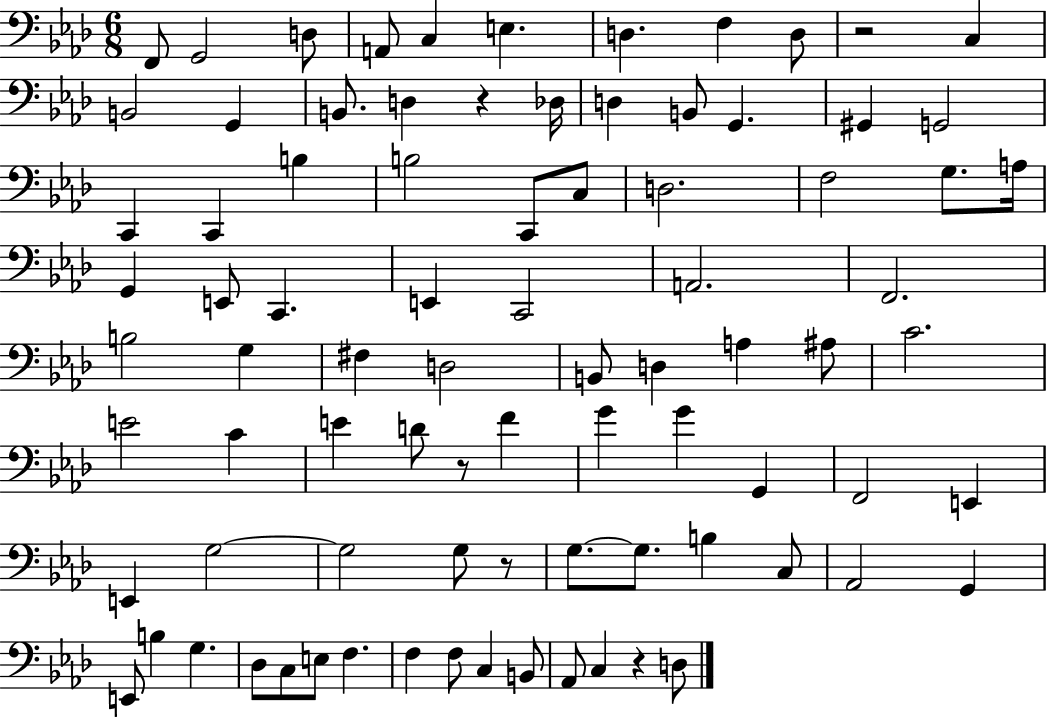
{
  \clef bass
  \numericTimeSignature
  \time 6/8
  \key aes \major
  f,8 g,2 d8 | a,8 c4 e4. | d4. f4 d8 | r2 c4 | \break b,2 g,4 | b,8. d4 r4 des16 | d4 b,8 g,4. | gis,4 g,2 | \break c,4 c,4 b4 | b2 c,8 c8 | d2. | f2 g8. a16 | \break g,4 e,8 c,4. | e,4 c,2 | a,2. | f,2. | \break b2 g4 | fis4 d2 | b,8 d4 a4 ais8 | c'2. | \break e'2 c'4 | e'4 d'8 r8 f'4 | g'4 g'4 g,4 | f,2 e,4 | \break e,4 g2~ | g2 g8 r8 | g8.~ g8. b4 c8 | aes,2 g,4 | \break e,8 b4 g4. | des8 c8 e8 f4. | f4 f8 c4 b,8 | aes,8 c4 r4 d8 | \break \bar "|."
}